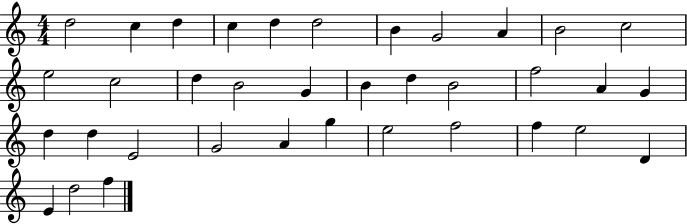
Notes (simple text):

D5/h C5/q D5/q C5/q D5/q D5/h B4/q G4/h A4/q B4/h C5/h E5/h C5/h D5/q B4/h G4/q B4/q D5/q B4/h F5/h A4/q G4/q D5/q D5/q E4/h G4/h A4/q G5/q E5/h F5/h F5/q E5/h D4/q E4/q D5/h F5/q